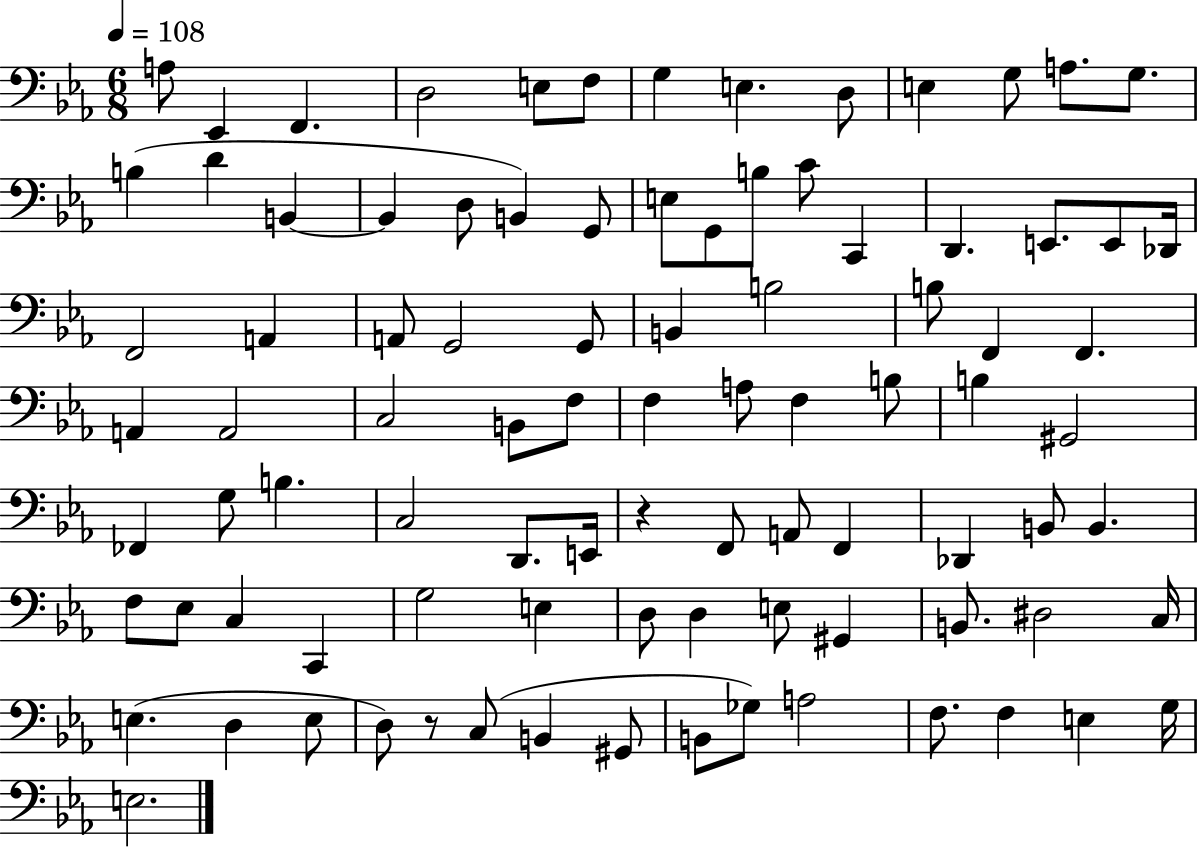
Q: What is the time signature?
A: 6/8